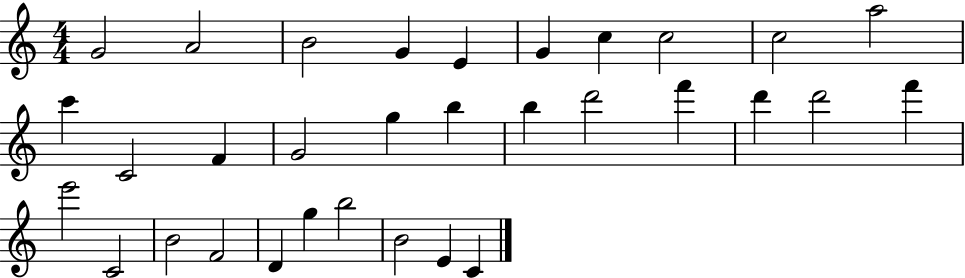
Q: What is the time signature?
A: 4/4